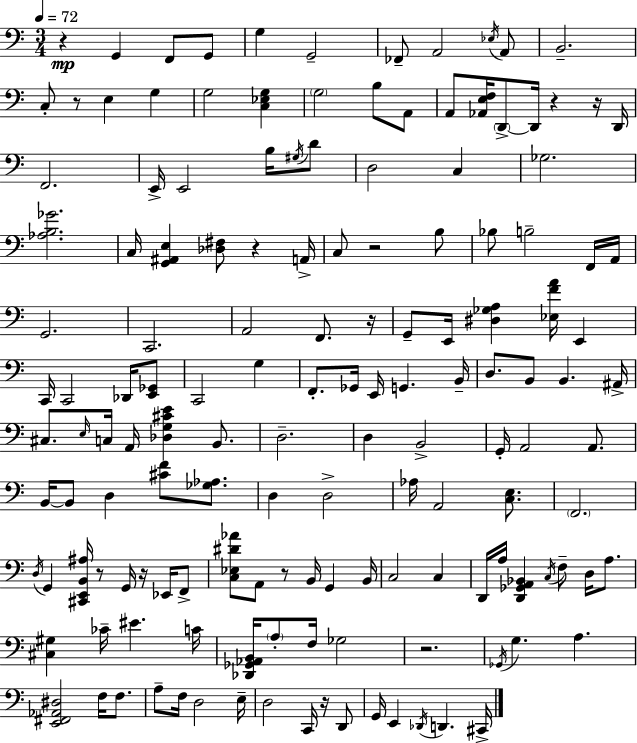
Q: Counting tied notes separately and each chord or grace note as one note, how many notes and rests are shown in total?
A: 148